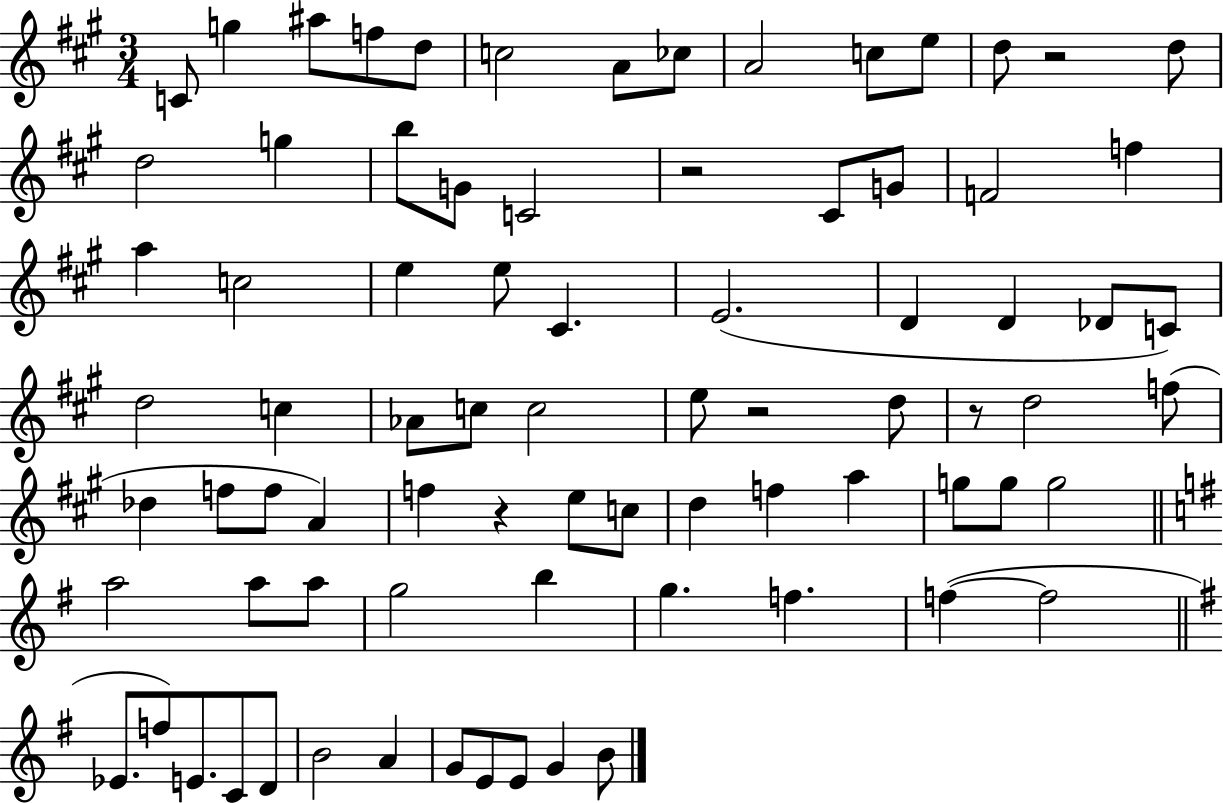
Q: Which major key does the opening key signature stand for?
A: A major